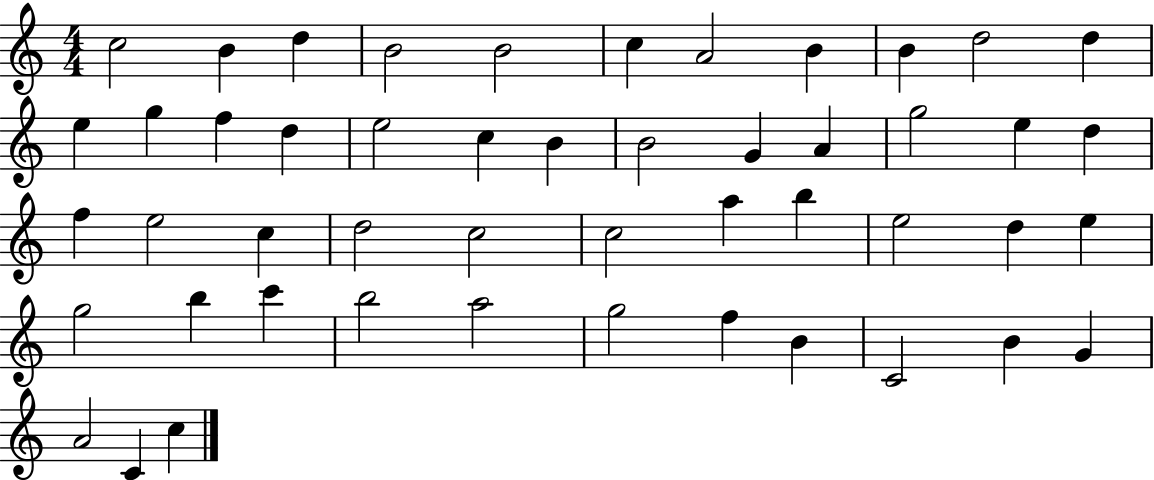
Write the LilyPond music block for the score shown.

{
  \clef treble
  \numericTimeSignature
  \time 4/4
  \key c \major
  c''2 b'4 d''4 | b'2 b'2 | c''4 a'2 b'4 | b'4 d''2 d''4 | \break e''4 g''4 f''4 d''4 | e''2 c''4 b'4 | b'2 g'4 a'4 | g''2 e''4 d''4 | \break f''4 e''2 c''4 | d''2 c''2 | c''2 a''4 b''4 | e''2 d''4 e''4 | \break g''2 b''4 c'''4 | b''2 a''2 | g''2 f''4 b'4 | c'2 b'4 g'4 | \break a'2 c'4 c''4 | \bar "|."
}